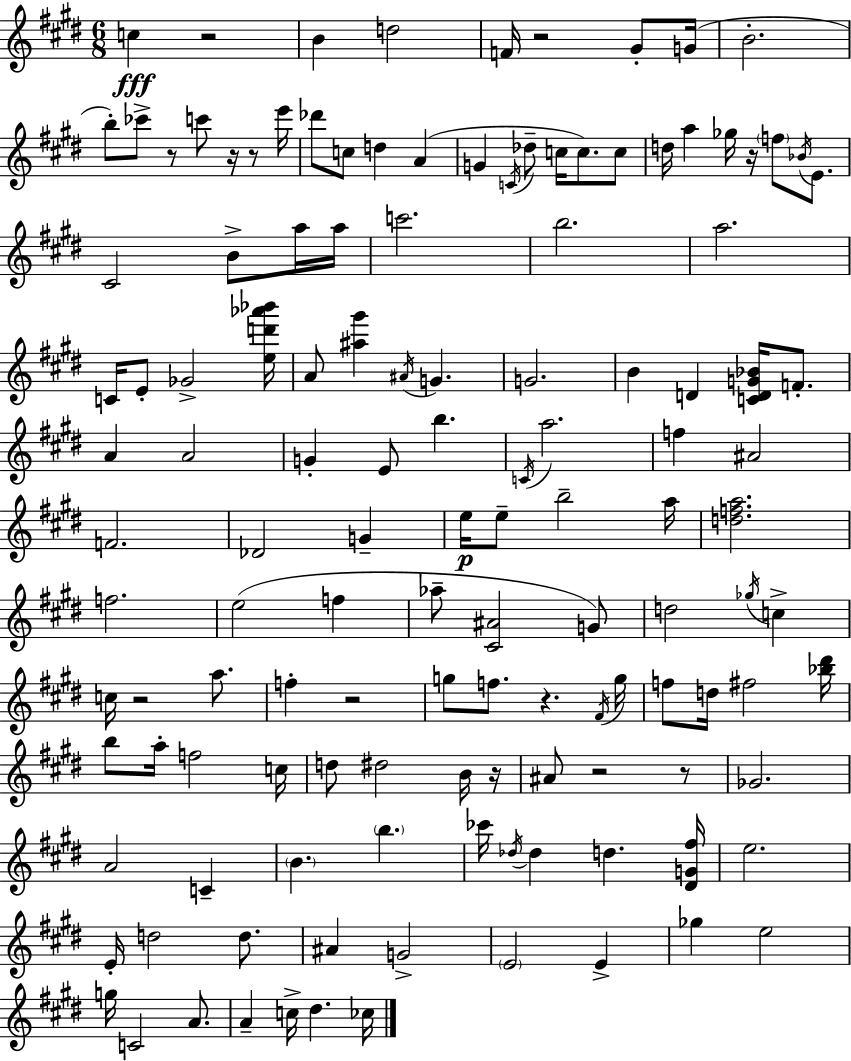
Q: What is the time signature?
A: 6/8